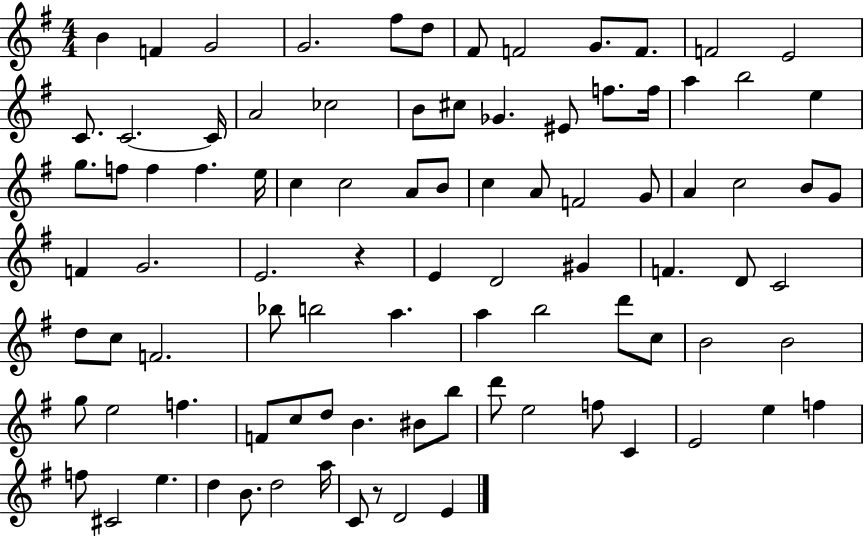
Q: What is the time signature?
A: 4/4